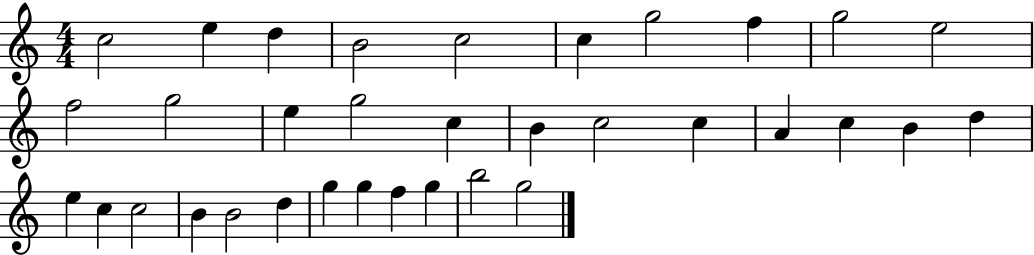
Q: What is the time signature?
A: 4/4